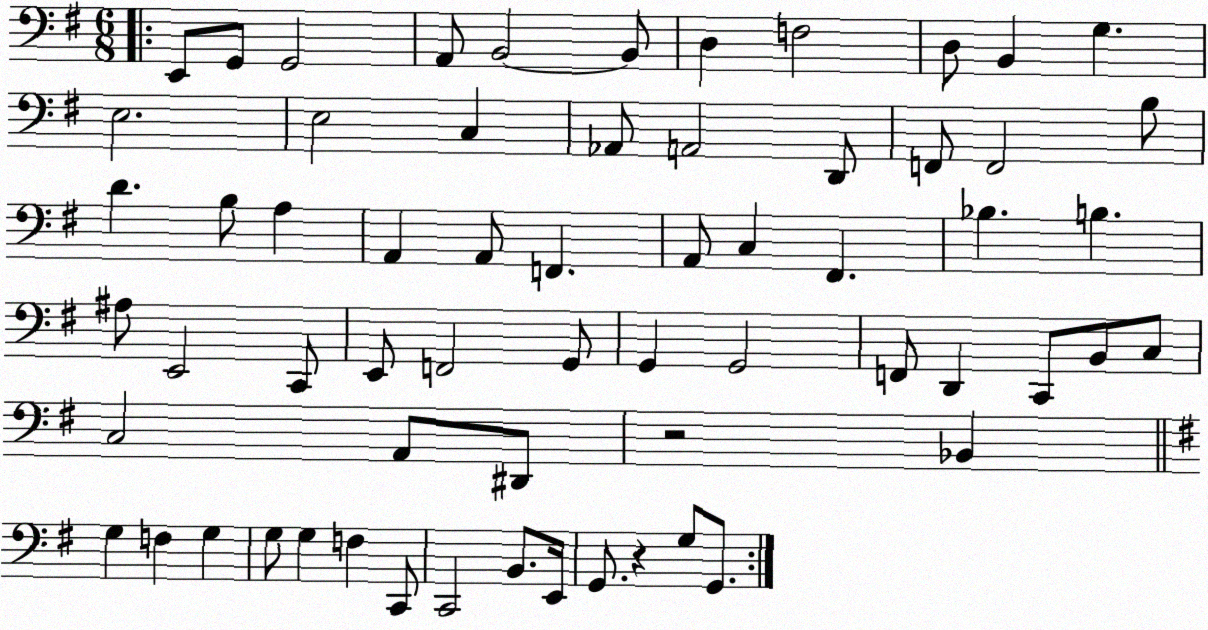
X:1
T:
M:6/8
L:1/8
K:G clef=bass
|: E,, G,, G,,4 | A,, B,,4- B,, | D,2 =F,4 | D, B,,2 G,3 |
E,6 | E,4 C,2 | _A,, =A,,4 D,, | =F,, =F,,4 B, |
D3 B, A,2 | A,,2 A,, =F,,3 | A,, C,2 F,,3 | _B,3 =B,3 |
^A, E,,4 C,, | E,, =F,,4 G,, | G,,2 G,,4 | =F,, D,,2 C,, B,, C, |
C,4 A,, ^D,, | z4 _B,,2 ||
K:G clef=bass
G,2 =F,2 G,2 | G, G,2 =F,2 C,, | C,,4 B,,3/2 E,,/2 | G,,3/2 z2 G, G,,3/2 :|